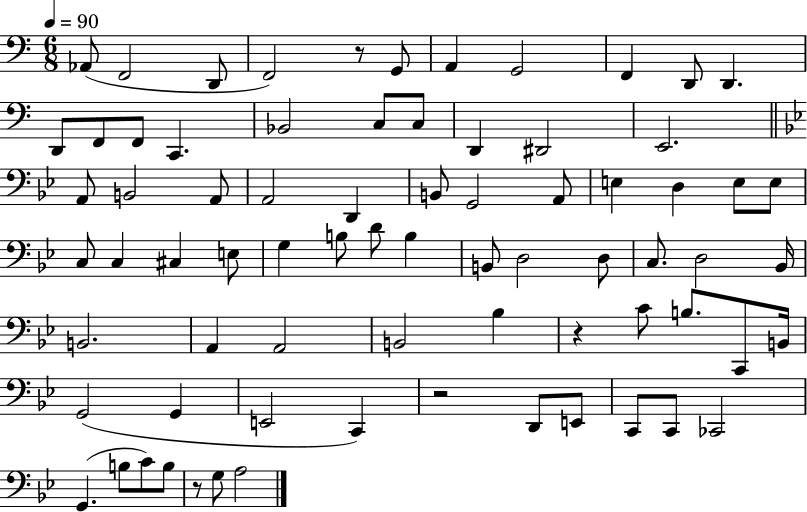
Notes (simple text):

Ab2/e F2/h D2/e F2/h R/e G2/e A2/q G2/h F2/q D2/e D2/q. D2/e F2/e F2/e C2/q. Bb2/h C3/e C3/e D2/q D#2/h E2/h. A2/e B2/h A2/e A2/h D2/q B2/e G2/h A2/e E3/q D3/q E3/e E3/e C3/e C3/q C#3/q E3/e G3/q B3/e D4/e B3/q B2/e D3/h D3/e C3/e. D3/h Bb2/s B2/h. A2/q A2/h B2/h Bb3/q R/q C4/e B3/e. C2/e B2/s G2/h G2/q E2/h C2/q R/h D2/e E2/e C2/e C2/e Cb2/h G2/q. B3/e C4/e B3/e R/e G3/e A3/h